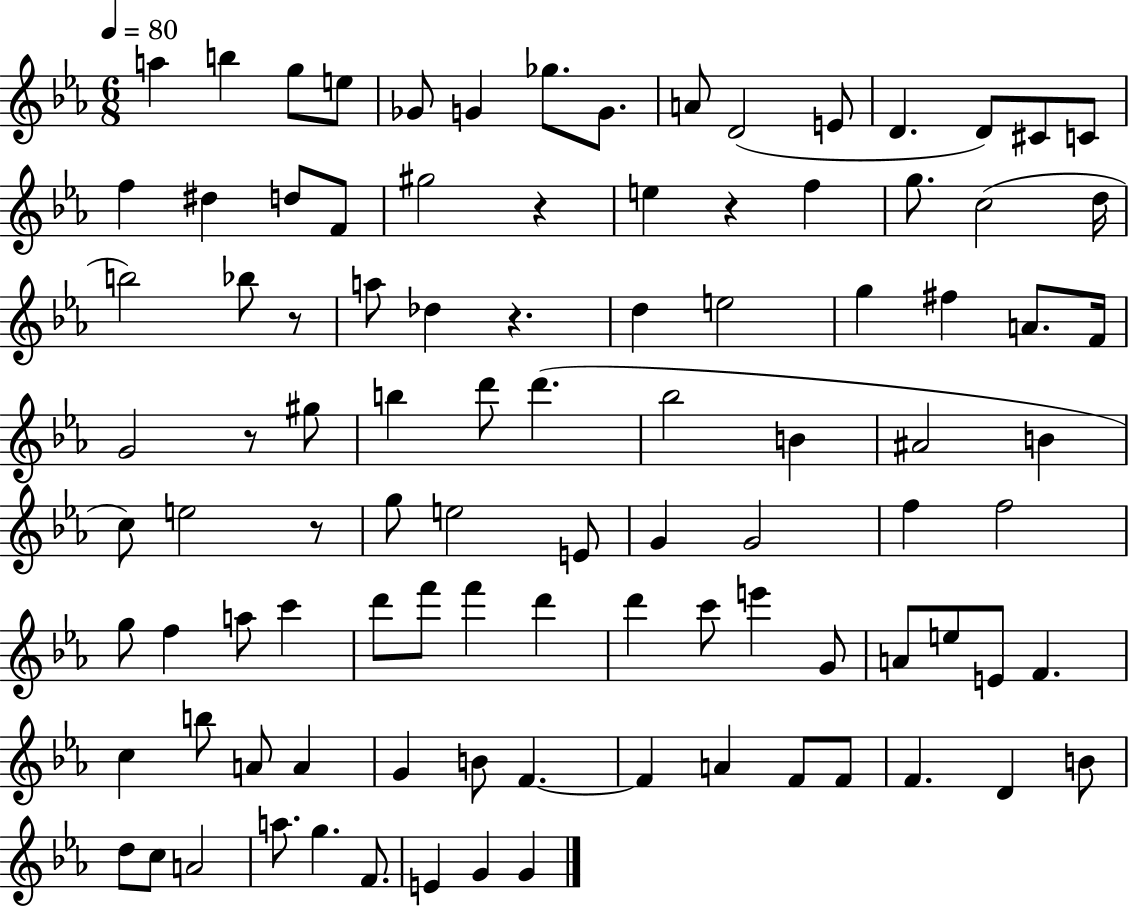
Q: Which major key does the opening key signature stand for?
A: Eb major